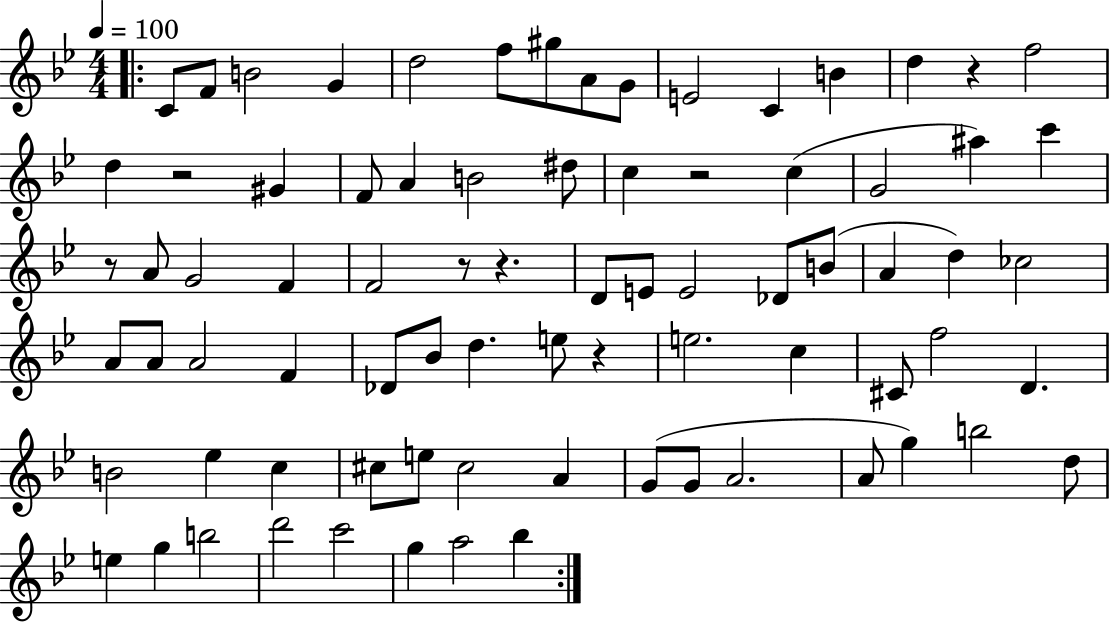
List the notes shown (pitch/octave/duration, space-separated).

C4/e F4/e B4/h G4/q D5/h F5/e G#5/e A4/e G4/e E4/h C4/q B4/q D5/q R/q F5/h D5/q R/h G#4/q F4/e A4/q B4/h D#5/e C5/q R/h C5/q G4/h A#5/q C6/q R/e A4/e G4/h F4/q F4/h R/e R/q. D4/e E4/e E4/h Db4/e B4/e A4/q D5/q Cb5/h A4/e A4/e A4/h F4/q Db4/e Bb4/e D5/q. E5/e R/q E5/h. C5/q C#4/e F5/h D4/q. B4/h Eb5/q C5/q C#5/e E5/e C#5/h A4/q G4/e G4/e A4/h. A4/e G5/q B5/h D5/e E5/q G5/q B5/h D6/h C6/h G5/q A5/h Bb5/q